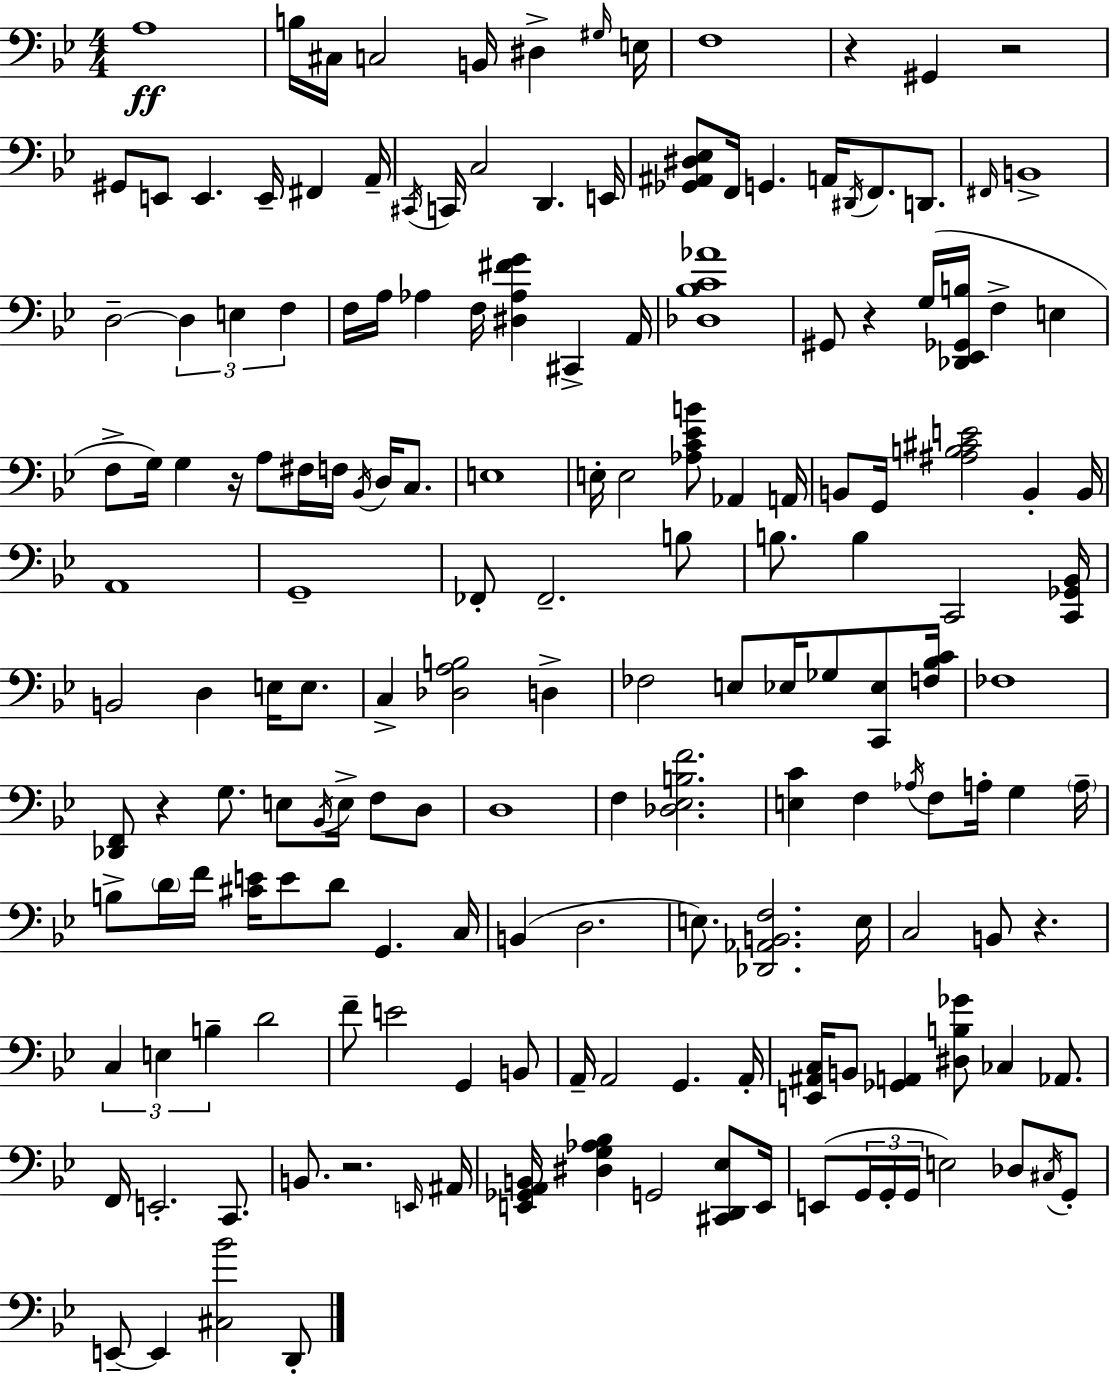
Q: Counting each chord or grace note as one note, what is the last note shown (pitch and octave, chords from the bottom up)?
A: D2